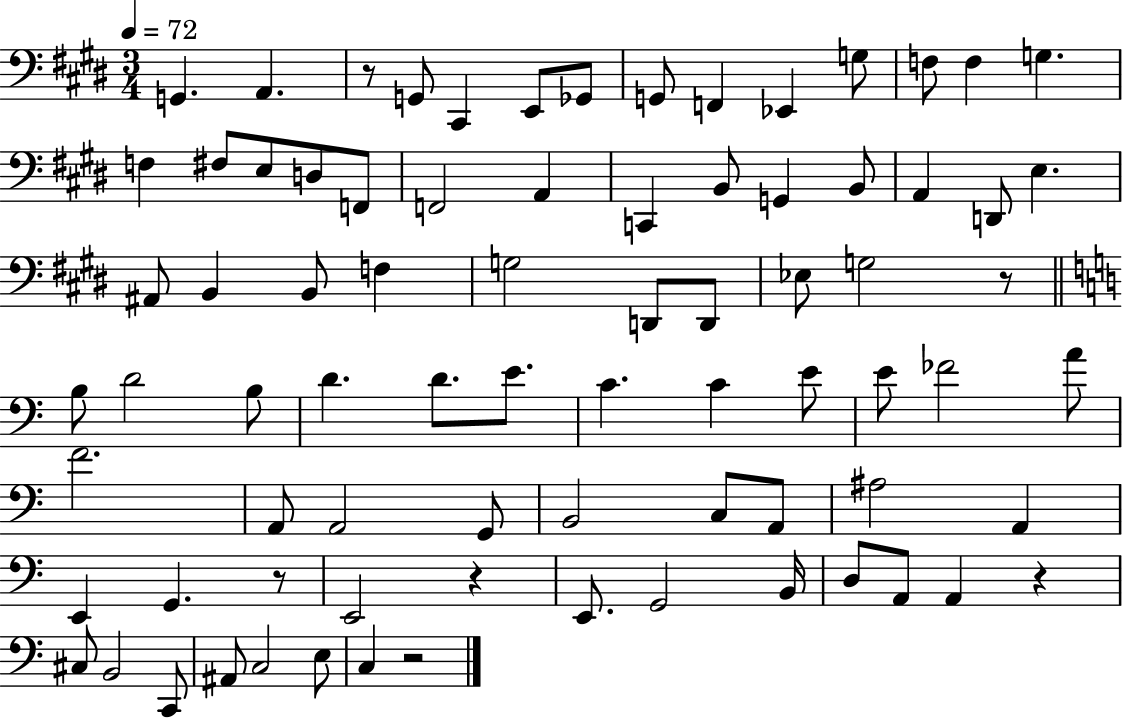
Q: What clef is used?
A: bass